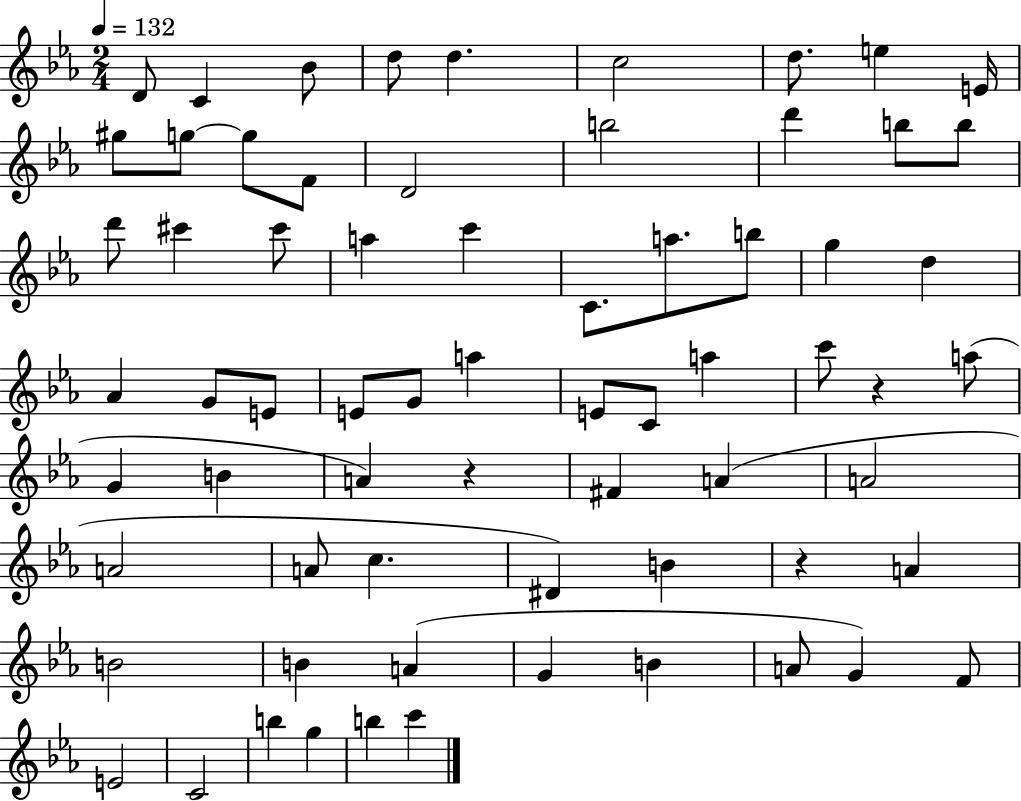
X:1
T:
M:2/4
L:1/8
Q:1/4=132
K:Eb
D C2 B | d d3 | c4 | d3/2 =e2 =E/2 |
^g =g- =g F | D4 | =b4 | d'2 =b =b |
d' ^c'2 ^c' | =a2 c'2 | C3/2 =a3/2 =b | g2 d2 |
A2 G =E | =E G =a2 | =E C =a2 | c' z2 (=a |
G2 =B2 | =A2) z2 | ^F2 (=A2 | =A4 |
=A4 | =A c3 | ^D2) =B2 | z2 =A2 |
=B4 | =B2 (=A2 | G2 =B2 | =A G2) F |
=E4 | C4 | =b2 g2 | =b2 c'2 |]